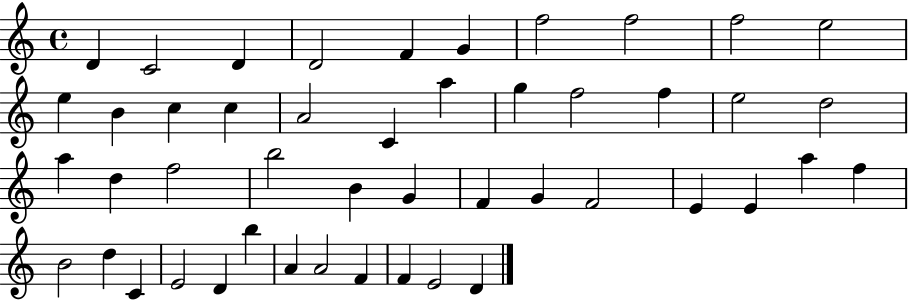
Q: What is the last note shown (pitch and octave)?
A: D4